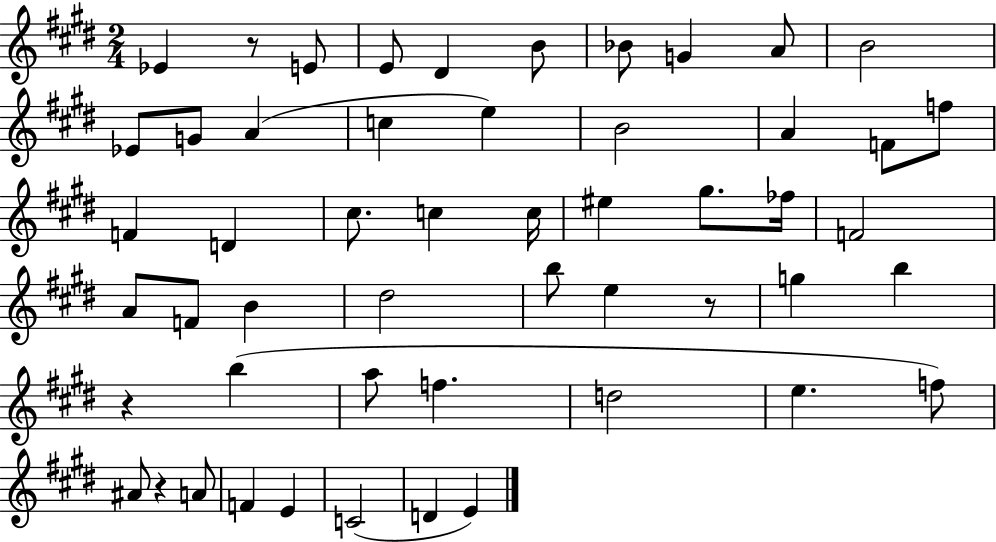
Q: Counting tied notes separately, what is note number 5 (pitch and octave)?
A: B4